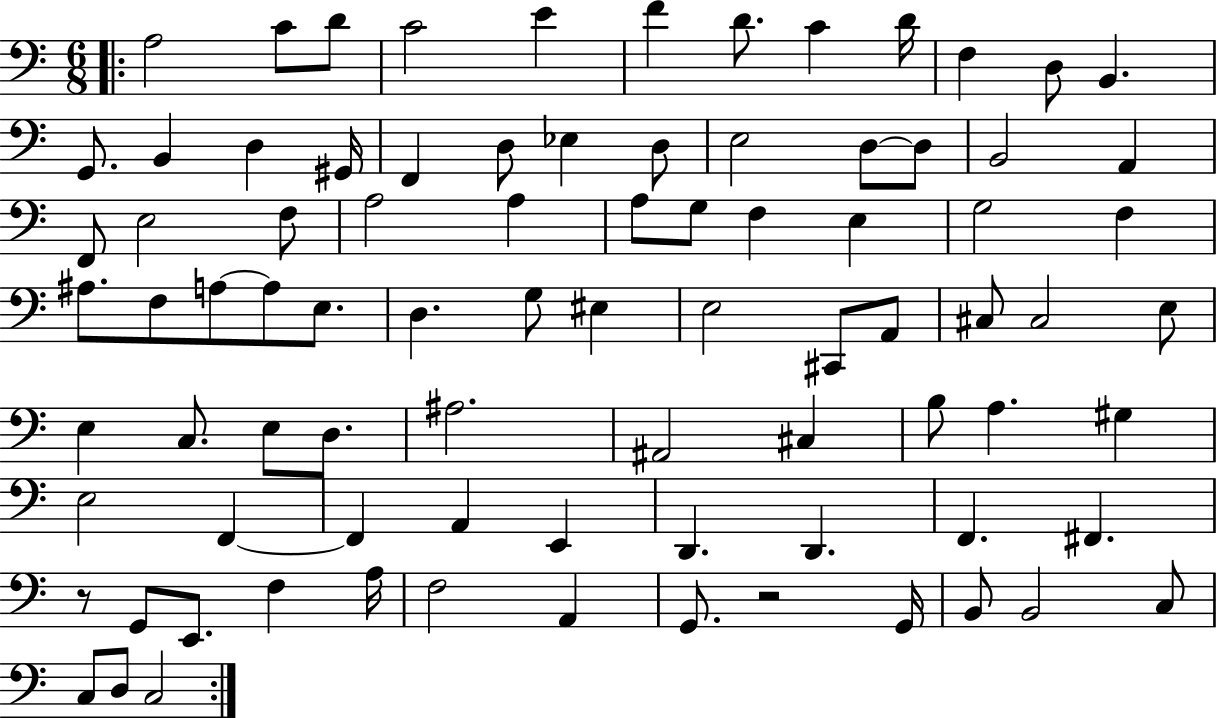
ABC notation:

X:1
T:
M:6/8
L:1/8
K:C clef=bass
|: A,4 C D | C4 E2 | F2 D3/2 C2 D/2 | F,2 D, B,,3 |
G,,3/2 B,,2 D,2 ^G,,/2 | F,,2 D, _E,2 D, | E,4 D,- D, | B,,4 A,,2 |
F,, E,4 F, | A,4 A,2 | A, G, F,2 E,2 | G,4 F,2 |
^A,3/2 F, =A,- =A, E,3/2 | D,3 G, ^E,2 | E,4 ^C,, A,, | ^C, ^C,4 E, |
E,2 C,3/2 E, D,3/2 | ^A,6 | ^A,,4 ^C,2 | B, A,3 ^G,2 |
E,4 F,,2- | F,,2 A,,2 E,,2 | D,,3 D,,3 | F,,3 ^F,,3 |
z G,, E,,3/2 F,2 A,/2 | F,4 A,,2 | G,,3/2 z4 G,,/2 | B,, B,,4 C, |
C, D, C,4 :|